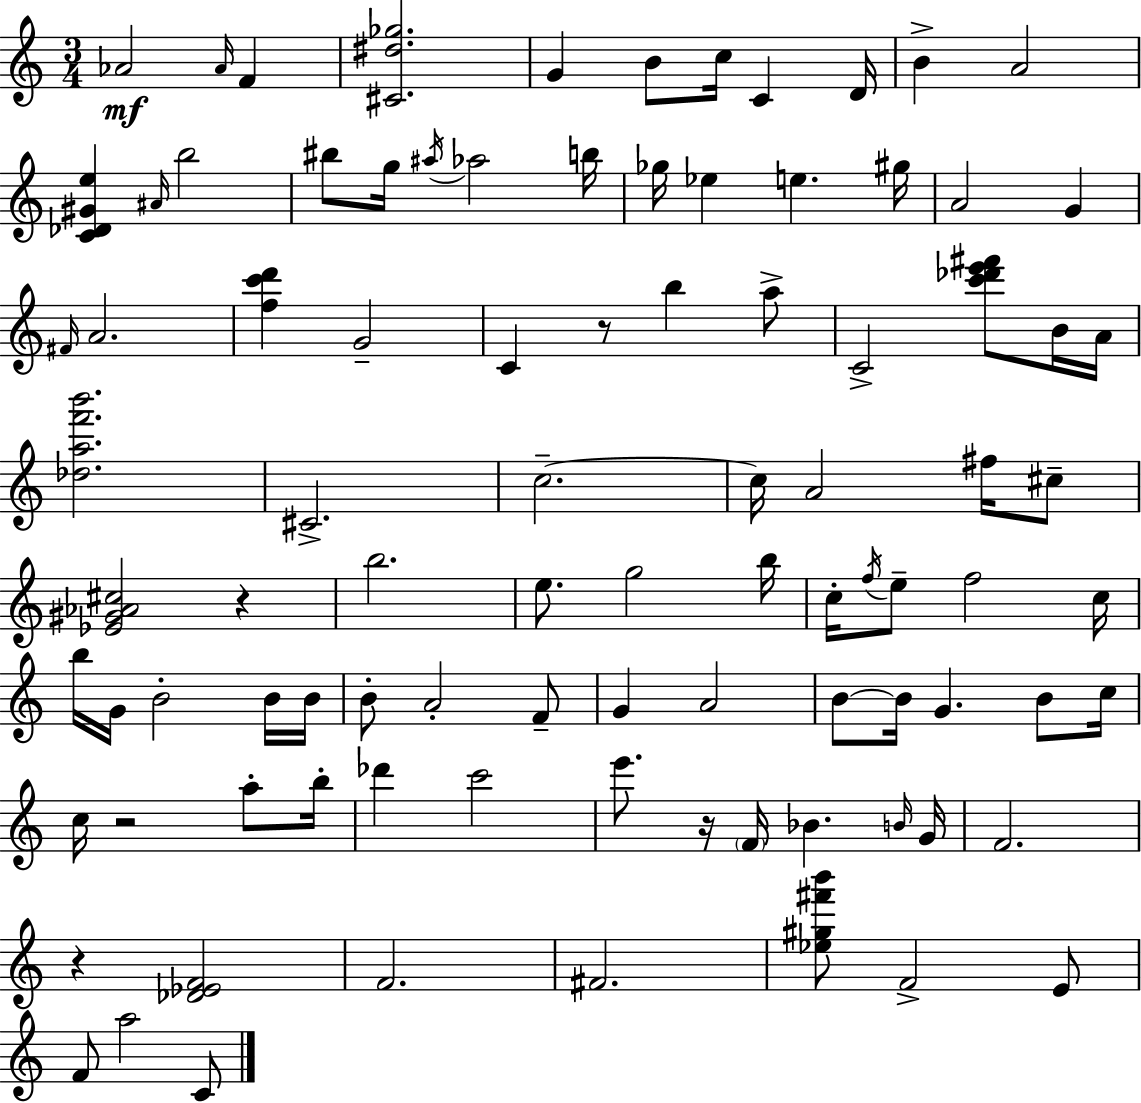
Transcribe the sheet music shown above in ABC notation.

X:1
T:
M:3/4
L:1/8
K:C
!mf!_A4 {_A/2} F2 | [^C^d_g]6 | G2 B c/2 C2 D/2 | !accent!B2 A4 |
[C_D^Ge]2 {^A/2} b4 | ^b g/2 {/^a/2} _a4 =b/2 | _g/2 _e2 =e3 ^g/2 | A4 G2 |
{^F/2} A6 | [fc'd']2 !tenuto!G4 | C2 z b2 !accent!a | !accent!C4 [c'_d'e'^f'] B/2 A/2 |
[_daf'b']6 | !accent!^C6 | !tenuto!c6- | c/2 A4 ^f/2 !tenuto!^c |
[_E^G_A^c]4 z2 | b6 | e3/2 g4 b/2 | .c/2 {/f/2} !tenuto!e f4 c/2 |
b/2 G/2 .B4 B/2 B/2 | .B .A4 !tenuto!F | G2 A4 | B- B/2 G3 B c/2 |
c/2 z4 .a .b/2 | _d'2 c'4 | e'3/2 z/2 F/2 _B3 {=B/2} G/2 | F6 |
z2 [_D_EF]4 | F6 | ^F6 | [_e^g^f'b'] !accent!=F4 =E |
F a4 C |]